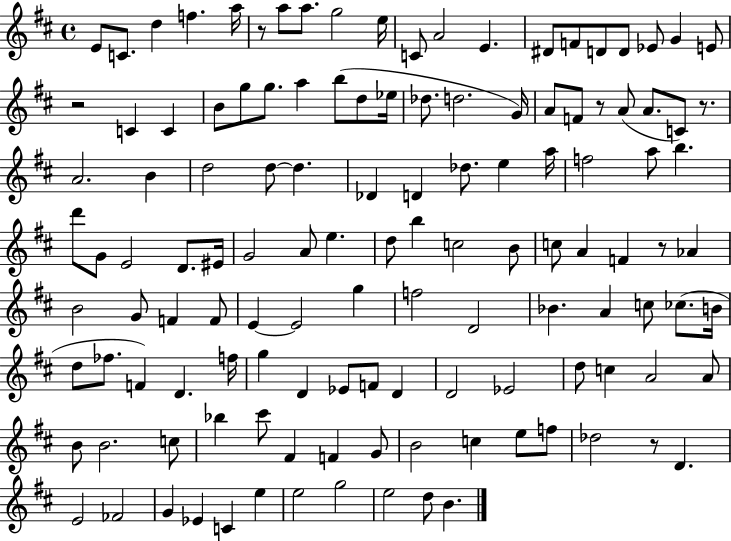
X:1
T:
M:C
L:1/8
K:D
E =C3/2 d2 =f3 a/2 | z a a3/2 g4 e/2 | =C A4 E3 | ^D =F =D =D _E G2 =E |
z4 =C2 =C2 | B g g3/2 a2 (b d _e/2 | _d3/2 =d6 G/2) | A =F z (A A3/2 =C) z3/2 |
A6 B2 | d4 d- d3 | _D2 =D2 _d3/2 e2 a/2 | =f4 a b3 |
d' G E4 D3/2 ^E/2 | G4 A e3 | d b2 =c4 B | =c A2 =F2 z _A2 |
B4 G =F2 =F | E2- E4 g2 | =f4 D4 | _B3 A2 =c (_c3/2 =B/2 |
d _f3/2 =F2) D3 =f/2 | g2 D2 _E =F D2 | D4 _E4 | d =c2 A4 A |
B B6 =c | _b2 c' F2 =F2 G | B4 =c2 e =f | _d4 z =D3 |
E4 _F4 | G2 _E2 =C2 =e2 | e4 g4 | e4 d B3 |]